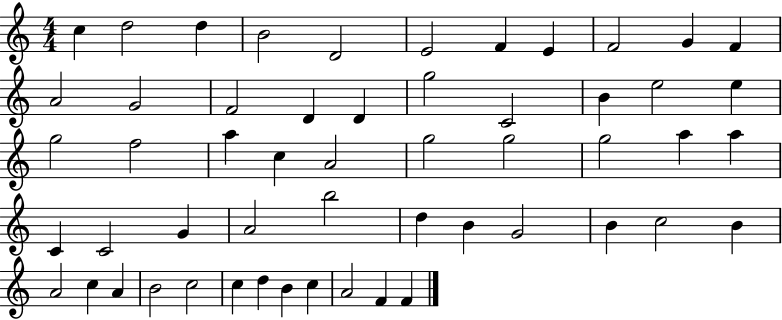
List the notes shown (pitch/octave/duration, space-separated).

C5/q D5/h D5/q B4/h D4/h E4/h F4/q E4/q F4/h G4/q F4/q A4/h G4/h F4/h D4/q D4/q G5/h C4/h B4/q E5/h E5/q G5/h F5/h A5/q C5/q A4/h G5/h G5/h G5/h A5/q A5/q C4/q C4/h G4/q A4/h B5/h D5/q B4/q G4/h B4/q C5/h B4/q A4/h C5/q A4/q B4/h C5/h C5/q D5/q B4/q C5/q A4/h F4/q F4/q